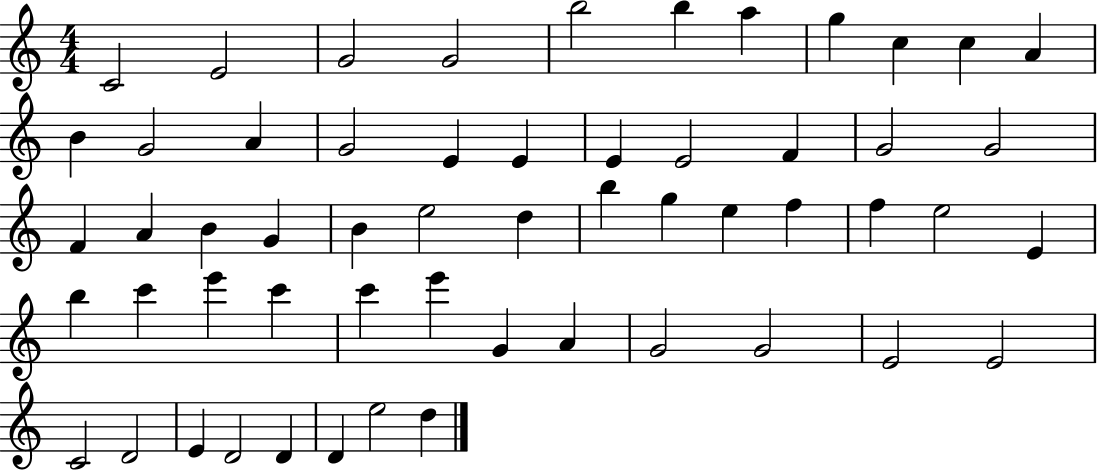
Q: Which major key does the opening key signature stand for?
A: C major